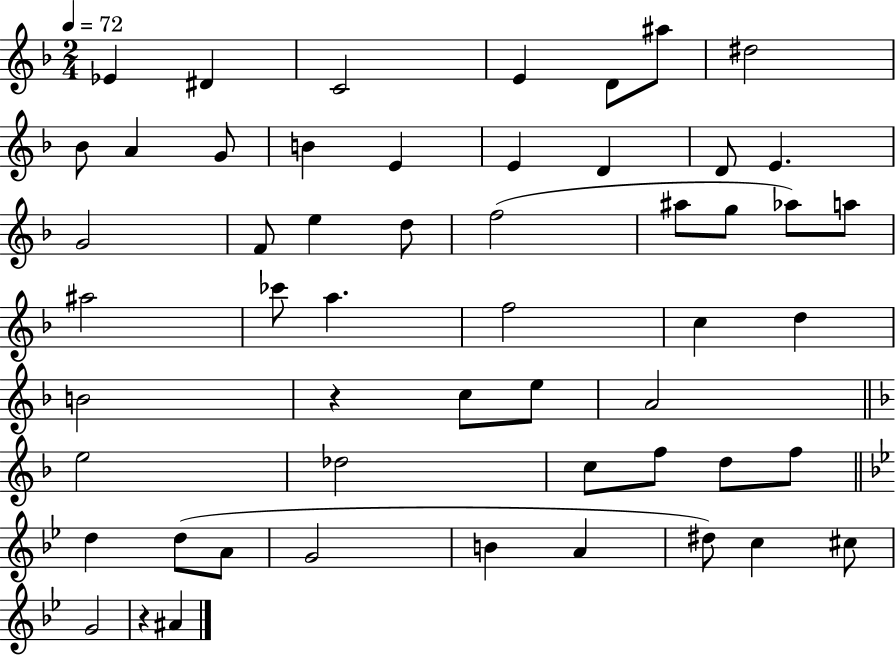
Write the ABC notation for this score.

X:1
T:
M:2/4
L:1/8
Q:1/4=72
K:F
_E2 ^D2 | C4 | E2 D ^a | ^d4 |
B A2 G | =B2 E2 | E2 D2 | D E3 |
G4 | F e2 d | (f4 | ^a g _a) =a |
^a4 | _c' a3 | f4 | c2 d2 |
=B4 | z2 c e | A4 ||
K:F
e4 | _d4 | c f d f ||
K:Bb
d2 (d A | G4 | =B2 A2 | ^d) c2 ^c |
G4 | z2 ^A2 |]